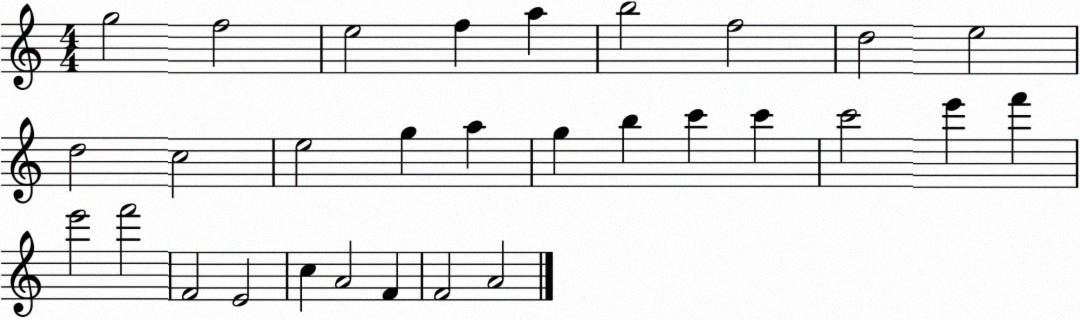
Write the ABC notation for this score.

X:1
T:
M:4/4
L:1/8
K:C
g4 f4 | e4 f2 a2 | b4 f4 | d4 e4 |
d4 c4 | e4 g2 a2 | g2 b2 c'2 c'2 | c'4 e'2 f'2 |
e'4 f'4 | F4 E4 | c2 A4 F2 | F4 A4 |]